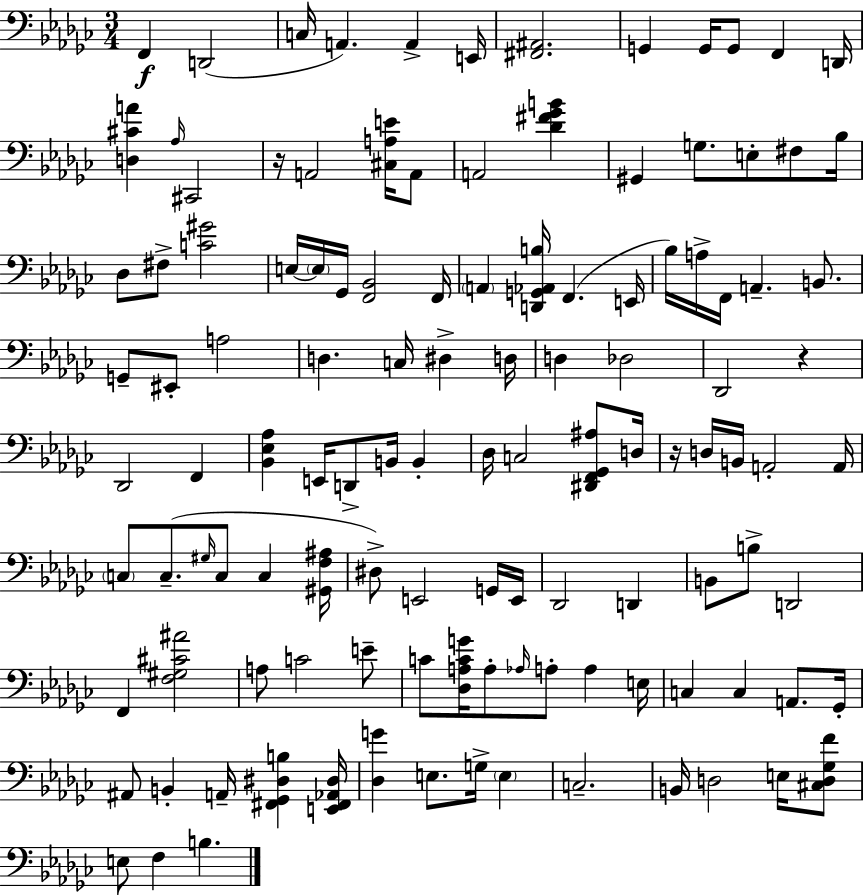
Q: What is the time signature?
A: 3/4